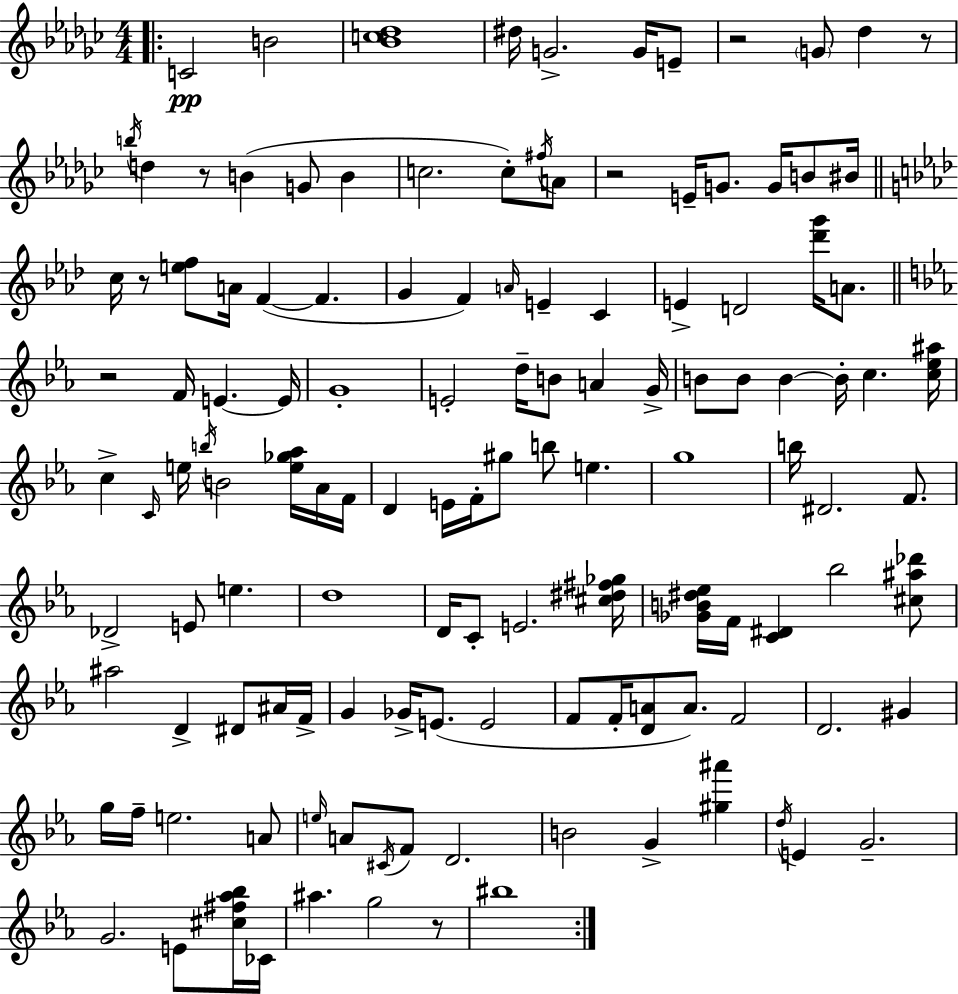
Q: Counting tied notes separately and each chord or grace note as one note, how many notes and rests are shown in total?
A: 128